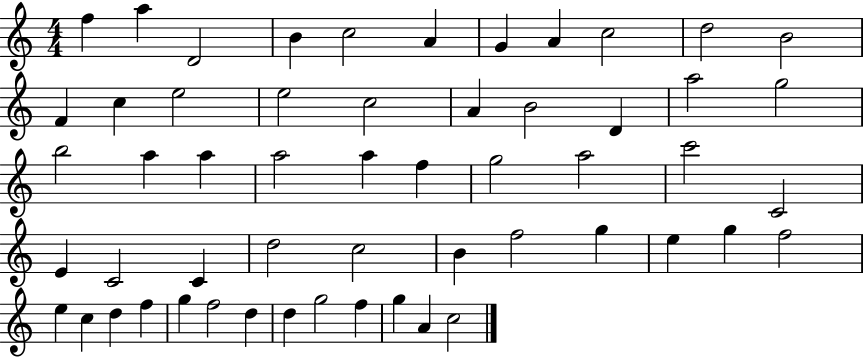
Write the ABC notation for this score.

X:1
T:
M:4/4
L:1/8
K:C
f2 a2 D4 | B2 c4 A2 | G2 A2 c4 | d4 B4 |
F2 c2 e4 | e4 c4 | A2 B4 D2 | a4 g4 |
b4 a2 a2 | a4 a2 f2 | g4 a4 | c'4 C4 |
E2 C4 C2 | d4 c4 | B2 f4 g2 | e2 g2 f4 |
e2 c2 d2 f2 | g2 f4 d2 | d2 g4 f2 | g2 A2 c4 |]